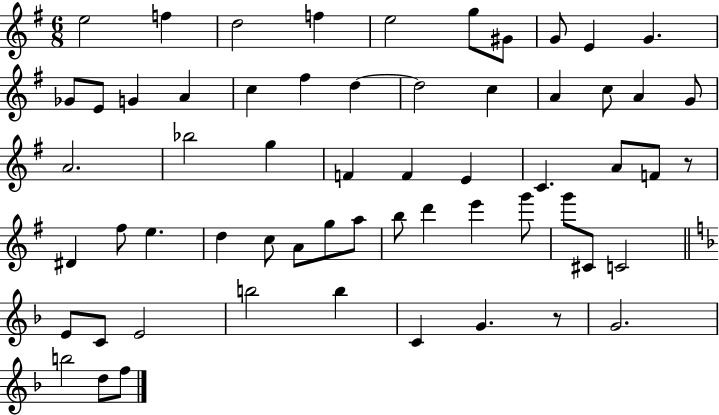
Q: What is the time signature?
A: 6/8